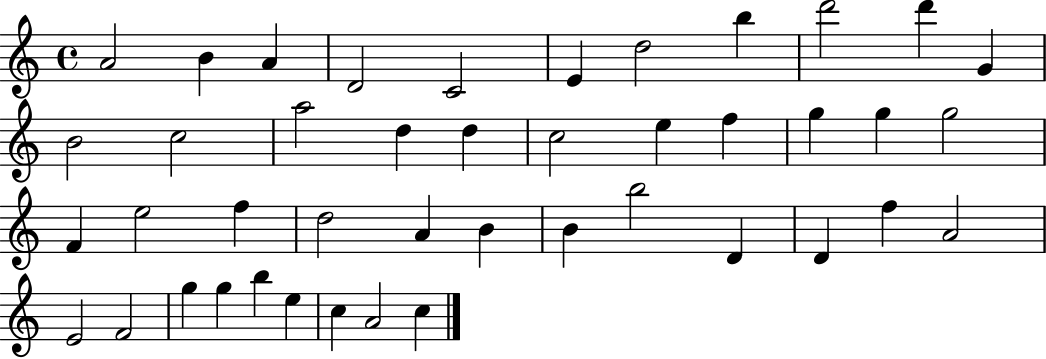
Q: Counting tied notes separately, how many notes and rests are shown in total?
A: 43